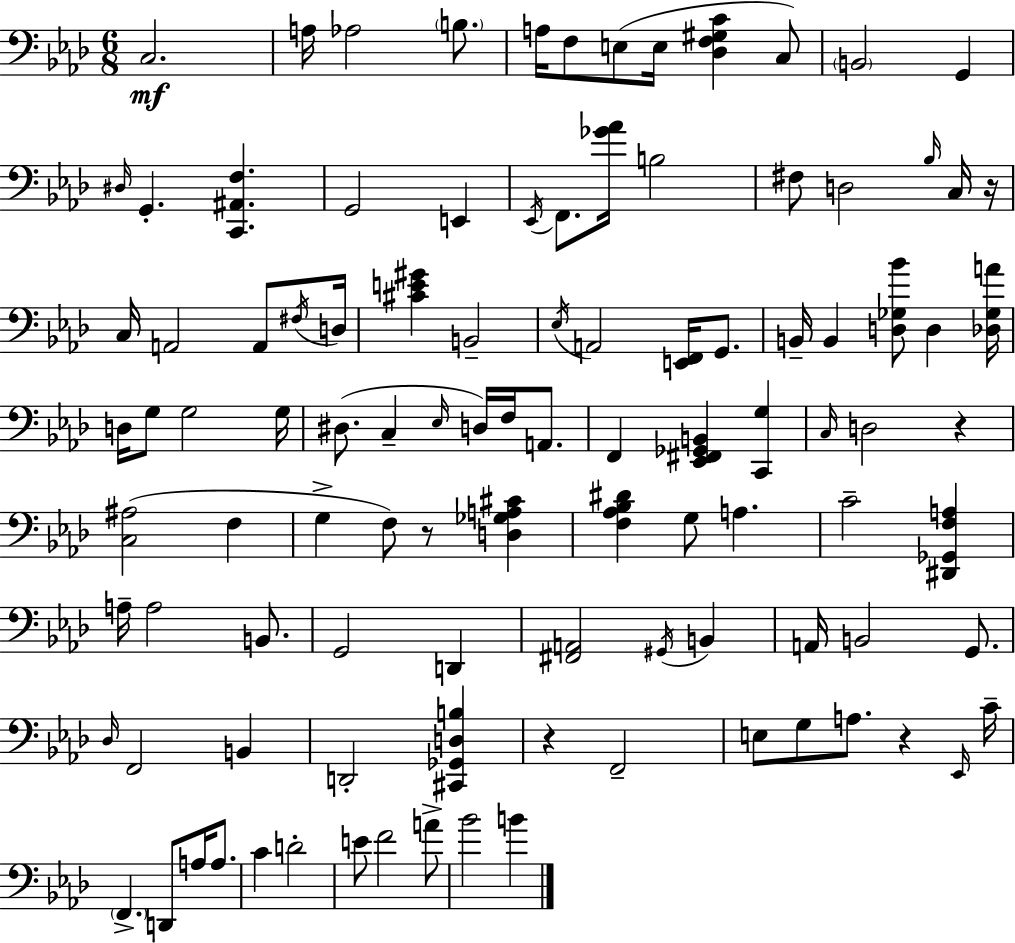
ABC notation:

X:1
T:
M:6/8
L:1/8
K:Fm clef=bass
!mf!C,6 | =A,/2 _A,4 =B,3/2 | =A,/2 F, (=E, =E,/2 [D,F,^G,C]2 C,) | =B,,4 G,,2 |
{^D,/2} .G,,3 [C,,^A,,F,]3 | G,,4 =E,,2 | {/E,,/2} F,,3/2 [_GA]/2 =B,4 | ^F, =D,4 {B,/2} C,/2 z/2 |
C,/2 =A,,4 =A,, {/^F,/2} =D,/2 | [^C=E^G]2 !tenuto!=B,,4 | {/E,/2} =A,,4 [=E,,F,,]/2 G,,3/2 | !tenuto!=B,,/2 =B,,2 [=D,_G,_B] =D,2 [_D,_G,=A]/2 |
=D,/2 G, G,4 G,/2 | (^D,3/2 !tenuto!C,2 {E,/2} =D,/2) F,/2 =A,,3/2 | F,,2 [E,,^F,,_G,,=B,,]2 [C,,=G,]2 | {C,/2} =D,4 z2 |
([C,^A,]4 F,2 | !accent!G,2 F,) z [=D,_G,=A,^C]2 | [F,A,B,^D]2 G, =A,3 | !tenuto!C4 [^D,,_G,,F,=A,]2 |
!tenuto!=A,/2 =A,4 =B,,3/2 | G,,4 =D,,2 | [^F,,=A,,]4 {/^G,,/2} =B,,2 | =A,,/2 =B,,4 G,,3/2 |
{D,/2} F,,4 =B,,2 | .=D,,4 [^C,,_G,,=D,=B,]2 | z2 !tenuto!F,,4 | =E, G, =A,3/2 z2 {_E,,/2} !tenuto!C/2 |
!accent!F,,3 =D,, =A,/2 =A,3/2 | C2 .=D4 | =E F4 !accent!=A | B4 =B2 |]